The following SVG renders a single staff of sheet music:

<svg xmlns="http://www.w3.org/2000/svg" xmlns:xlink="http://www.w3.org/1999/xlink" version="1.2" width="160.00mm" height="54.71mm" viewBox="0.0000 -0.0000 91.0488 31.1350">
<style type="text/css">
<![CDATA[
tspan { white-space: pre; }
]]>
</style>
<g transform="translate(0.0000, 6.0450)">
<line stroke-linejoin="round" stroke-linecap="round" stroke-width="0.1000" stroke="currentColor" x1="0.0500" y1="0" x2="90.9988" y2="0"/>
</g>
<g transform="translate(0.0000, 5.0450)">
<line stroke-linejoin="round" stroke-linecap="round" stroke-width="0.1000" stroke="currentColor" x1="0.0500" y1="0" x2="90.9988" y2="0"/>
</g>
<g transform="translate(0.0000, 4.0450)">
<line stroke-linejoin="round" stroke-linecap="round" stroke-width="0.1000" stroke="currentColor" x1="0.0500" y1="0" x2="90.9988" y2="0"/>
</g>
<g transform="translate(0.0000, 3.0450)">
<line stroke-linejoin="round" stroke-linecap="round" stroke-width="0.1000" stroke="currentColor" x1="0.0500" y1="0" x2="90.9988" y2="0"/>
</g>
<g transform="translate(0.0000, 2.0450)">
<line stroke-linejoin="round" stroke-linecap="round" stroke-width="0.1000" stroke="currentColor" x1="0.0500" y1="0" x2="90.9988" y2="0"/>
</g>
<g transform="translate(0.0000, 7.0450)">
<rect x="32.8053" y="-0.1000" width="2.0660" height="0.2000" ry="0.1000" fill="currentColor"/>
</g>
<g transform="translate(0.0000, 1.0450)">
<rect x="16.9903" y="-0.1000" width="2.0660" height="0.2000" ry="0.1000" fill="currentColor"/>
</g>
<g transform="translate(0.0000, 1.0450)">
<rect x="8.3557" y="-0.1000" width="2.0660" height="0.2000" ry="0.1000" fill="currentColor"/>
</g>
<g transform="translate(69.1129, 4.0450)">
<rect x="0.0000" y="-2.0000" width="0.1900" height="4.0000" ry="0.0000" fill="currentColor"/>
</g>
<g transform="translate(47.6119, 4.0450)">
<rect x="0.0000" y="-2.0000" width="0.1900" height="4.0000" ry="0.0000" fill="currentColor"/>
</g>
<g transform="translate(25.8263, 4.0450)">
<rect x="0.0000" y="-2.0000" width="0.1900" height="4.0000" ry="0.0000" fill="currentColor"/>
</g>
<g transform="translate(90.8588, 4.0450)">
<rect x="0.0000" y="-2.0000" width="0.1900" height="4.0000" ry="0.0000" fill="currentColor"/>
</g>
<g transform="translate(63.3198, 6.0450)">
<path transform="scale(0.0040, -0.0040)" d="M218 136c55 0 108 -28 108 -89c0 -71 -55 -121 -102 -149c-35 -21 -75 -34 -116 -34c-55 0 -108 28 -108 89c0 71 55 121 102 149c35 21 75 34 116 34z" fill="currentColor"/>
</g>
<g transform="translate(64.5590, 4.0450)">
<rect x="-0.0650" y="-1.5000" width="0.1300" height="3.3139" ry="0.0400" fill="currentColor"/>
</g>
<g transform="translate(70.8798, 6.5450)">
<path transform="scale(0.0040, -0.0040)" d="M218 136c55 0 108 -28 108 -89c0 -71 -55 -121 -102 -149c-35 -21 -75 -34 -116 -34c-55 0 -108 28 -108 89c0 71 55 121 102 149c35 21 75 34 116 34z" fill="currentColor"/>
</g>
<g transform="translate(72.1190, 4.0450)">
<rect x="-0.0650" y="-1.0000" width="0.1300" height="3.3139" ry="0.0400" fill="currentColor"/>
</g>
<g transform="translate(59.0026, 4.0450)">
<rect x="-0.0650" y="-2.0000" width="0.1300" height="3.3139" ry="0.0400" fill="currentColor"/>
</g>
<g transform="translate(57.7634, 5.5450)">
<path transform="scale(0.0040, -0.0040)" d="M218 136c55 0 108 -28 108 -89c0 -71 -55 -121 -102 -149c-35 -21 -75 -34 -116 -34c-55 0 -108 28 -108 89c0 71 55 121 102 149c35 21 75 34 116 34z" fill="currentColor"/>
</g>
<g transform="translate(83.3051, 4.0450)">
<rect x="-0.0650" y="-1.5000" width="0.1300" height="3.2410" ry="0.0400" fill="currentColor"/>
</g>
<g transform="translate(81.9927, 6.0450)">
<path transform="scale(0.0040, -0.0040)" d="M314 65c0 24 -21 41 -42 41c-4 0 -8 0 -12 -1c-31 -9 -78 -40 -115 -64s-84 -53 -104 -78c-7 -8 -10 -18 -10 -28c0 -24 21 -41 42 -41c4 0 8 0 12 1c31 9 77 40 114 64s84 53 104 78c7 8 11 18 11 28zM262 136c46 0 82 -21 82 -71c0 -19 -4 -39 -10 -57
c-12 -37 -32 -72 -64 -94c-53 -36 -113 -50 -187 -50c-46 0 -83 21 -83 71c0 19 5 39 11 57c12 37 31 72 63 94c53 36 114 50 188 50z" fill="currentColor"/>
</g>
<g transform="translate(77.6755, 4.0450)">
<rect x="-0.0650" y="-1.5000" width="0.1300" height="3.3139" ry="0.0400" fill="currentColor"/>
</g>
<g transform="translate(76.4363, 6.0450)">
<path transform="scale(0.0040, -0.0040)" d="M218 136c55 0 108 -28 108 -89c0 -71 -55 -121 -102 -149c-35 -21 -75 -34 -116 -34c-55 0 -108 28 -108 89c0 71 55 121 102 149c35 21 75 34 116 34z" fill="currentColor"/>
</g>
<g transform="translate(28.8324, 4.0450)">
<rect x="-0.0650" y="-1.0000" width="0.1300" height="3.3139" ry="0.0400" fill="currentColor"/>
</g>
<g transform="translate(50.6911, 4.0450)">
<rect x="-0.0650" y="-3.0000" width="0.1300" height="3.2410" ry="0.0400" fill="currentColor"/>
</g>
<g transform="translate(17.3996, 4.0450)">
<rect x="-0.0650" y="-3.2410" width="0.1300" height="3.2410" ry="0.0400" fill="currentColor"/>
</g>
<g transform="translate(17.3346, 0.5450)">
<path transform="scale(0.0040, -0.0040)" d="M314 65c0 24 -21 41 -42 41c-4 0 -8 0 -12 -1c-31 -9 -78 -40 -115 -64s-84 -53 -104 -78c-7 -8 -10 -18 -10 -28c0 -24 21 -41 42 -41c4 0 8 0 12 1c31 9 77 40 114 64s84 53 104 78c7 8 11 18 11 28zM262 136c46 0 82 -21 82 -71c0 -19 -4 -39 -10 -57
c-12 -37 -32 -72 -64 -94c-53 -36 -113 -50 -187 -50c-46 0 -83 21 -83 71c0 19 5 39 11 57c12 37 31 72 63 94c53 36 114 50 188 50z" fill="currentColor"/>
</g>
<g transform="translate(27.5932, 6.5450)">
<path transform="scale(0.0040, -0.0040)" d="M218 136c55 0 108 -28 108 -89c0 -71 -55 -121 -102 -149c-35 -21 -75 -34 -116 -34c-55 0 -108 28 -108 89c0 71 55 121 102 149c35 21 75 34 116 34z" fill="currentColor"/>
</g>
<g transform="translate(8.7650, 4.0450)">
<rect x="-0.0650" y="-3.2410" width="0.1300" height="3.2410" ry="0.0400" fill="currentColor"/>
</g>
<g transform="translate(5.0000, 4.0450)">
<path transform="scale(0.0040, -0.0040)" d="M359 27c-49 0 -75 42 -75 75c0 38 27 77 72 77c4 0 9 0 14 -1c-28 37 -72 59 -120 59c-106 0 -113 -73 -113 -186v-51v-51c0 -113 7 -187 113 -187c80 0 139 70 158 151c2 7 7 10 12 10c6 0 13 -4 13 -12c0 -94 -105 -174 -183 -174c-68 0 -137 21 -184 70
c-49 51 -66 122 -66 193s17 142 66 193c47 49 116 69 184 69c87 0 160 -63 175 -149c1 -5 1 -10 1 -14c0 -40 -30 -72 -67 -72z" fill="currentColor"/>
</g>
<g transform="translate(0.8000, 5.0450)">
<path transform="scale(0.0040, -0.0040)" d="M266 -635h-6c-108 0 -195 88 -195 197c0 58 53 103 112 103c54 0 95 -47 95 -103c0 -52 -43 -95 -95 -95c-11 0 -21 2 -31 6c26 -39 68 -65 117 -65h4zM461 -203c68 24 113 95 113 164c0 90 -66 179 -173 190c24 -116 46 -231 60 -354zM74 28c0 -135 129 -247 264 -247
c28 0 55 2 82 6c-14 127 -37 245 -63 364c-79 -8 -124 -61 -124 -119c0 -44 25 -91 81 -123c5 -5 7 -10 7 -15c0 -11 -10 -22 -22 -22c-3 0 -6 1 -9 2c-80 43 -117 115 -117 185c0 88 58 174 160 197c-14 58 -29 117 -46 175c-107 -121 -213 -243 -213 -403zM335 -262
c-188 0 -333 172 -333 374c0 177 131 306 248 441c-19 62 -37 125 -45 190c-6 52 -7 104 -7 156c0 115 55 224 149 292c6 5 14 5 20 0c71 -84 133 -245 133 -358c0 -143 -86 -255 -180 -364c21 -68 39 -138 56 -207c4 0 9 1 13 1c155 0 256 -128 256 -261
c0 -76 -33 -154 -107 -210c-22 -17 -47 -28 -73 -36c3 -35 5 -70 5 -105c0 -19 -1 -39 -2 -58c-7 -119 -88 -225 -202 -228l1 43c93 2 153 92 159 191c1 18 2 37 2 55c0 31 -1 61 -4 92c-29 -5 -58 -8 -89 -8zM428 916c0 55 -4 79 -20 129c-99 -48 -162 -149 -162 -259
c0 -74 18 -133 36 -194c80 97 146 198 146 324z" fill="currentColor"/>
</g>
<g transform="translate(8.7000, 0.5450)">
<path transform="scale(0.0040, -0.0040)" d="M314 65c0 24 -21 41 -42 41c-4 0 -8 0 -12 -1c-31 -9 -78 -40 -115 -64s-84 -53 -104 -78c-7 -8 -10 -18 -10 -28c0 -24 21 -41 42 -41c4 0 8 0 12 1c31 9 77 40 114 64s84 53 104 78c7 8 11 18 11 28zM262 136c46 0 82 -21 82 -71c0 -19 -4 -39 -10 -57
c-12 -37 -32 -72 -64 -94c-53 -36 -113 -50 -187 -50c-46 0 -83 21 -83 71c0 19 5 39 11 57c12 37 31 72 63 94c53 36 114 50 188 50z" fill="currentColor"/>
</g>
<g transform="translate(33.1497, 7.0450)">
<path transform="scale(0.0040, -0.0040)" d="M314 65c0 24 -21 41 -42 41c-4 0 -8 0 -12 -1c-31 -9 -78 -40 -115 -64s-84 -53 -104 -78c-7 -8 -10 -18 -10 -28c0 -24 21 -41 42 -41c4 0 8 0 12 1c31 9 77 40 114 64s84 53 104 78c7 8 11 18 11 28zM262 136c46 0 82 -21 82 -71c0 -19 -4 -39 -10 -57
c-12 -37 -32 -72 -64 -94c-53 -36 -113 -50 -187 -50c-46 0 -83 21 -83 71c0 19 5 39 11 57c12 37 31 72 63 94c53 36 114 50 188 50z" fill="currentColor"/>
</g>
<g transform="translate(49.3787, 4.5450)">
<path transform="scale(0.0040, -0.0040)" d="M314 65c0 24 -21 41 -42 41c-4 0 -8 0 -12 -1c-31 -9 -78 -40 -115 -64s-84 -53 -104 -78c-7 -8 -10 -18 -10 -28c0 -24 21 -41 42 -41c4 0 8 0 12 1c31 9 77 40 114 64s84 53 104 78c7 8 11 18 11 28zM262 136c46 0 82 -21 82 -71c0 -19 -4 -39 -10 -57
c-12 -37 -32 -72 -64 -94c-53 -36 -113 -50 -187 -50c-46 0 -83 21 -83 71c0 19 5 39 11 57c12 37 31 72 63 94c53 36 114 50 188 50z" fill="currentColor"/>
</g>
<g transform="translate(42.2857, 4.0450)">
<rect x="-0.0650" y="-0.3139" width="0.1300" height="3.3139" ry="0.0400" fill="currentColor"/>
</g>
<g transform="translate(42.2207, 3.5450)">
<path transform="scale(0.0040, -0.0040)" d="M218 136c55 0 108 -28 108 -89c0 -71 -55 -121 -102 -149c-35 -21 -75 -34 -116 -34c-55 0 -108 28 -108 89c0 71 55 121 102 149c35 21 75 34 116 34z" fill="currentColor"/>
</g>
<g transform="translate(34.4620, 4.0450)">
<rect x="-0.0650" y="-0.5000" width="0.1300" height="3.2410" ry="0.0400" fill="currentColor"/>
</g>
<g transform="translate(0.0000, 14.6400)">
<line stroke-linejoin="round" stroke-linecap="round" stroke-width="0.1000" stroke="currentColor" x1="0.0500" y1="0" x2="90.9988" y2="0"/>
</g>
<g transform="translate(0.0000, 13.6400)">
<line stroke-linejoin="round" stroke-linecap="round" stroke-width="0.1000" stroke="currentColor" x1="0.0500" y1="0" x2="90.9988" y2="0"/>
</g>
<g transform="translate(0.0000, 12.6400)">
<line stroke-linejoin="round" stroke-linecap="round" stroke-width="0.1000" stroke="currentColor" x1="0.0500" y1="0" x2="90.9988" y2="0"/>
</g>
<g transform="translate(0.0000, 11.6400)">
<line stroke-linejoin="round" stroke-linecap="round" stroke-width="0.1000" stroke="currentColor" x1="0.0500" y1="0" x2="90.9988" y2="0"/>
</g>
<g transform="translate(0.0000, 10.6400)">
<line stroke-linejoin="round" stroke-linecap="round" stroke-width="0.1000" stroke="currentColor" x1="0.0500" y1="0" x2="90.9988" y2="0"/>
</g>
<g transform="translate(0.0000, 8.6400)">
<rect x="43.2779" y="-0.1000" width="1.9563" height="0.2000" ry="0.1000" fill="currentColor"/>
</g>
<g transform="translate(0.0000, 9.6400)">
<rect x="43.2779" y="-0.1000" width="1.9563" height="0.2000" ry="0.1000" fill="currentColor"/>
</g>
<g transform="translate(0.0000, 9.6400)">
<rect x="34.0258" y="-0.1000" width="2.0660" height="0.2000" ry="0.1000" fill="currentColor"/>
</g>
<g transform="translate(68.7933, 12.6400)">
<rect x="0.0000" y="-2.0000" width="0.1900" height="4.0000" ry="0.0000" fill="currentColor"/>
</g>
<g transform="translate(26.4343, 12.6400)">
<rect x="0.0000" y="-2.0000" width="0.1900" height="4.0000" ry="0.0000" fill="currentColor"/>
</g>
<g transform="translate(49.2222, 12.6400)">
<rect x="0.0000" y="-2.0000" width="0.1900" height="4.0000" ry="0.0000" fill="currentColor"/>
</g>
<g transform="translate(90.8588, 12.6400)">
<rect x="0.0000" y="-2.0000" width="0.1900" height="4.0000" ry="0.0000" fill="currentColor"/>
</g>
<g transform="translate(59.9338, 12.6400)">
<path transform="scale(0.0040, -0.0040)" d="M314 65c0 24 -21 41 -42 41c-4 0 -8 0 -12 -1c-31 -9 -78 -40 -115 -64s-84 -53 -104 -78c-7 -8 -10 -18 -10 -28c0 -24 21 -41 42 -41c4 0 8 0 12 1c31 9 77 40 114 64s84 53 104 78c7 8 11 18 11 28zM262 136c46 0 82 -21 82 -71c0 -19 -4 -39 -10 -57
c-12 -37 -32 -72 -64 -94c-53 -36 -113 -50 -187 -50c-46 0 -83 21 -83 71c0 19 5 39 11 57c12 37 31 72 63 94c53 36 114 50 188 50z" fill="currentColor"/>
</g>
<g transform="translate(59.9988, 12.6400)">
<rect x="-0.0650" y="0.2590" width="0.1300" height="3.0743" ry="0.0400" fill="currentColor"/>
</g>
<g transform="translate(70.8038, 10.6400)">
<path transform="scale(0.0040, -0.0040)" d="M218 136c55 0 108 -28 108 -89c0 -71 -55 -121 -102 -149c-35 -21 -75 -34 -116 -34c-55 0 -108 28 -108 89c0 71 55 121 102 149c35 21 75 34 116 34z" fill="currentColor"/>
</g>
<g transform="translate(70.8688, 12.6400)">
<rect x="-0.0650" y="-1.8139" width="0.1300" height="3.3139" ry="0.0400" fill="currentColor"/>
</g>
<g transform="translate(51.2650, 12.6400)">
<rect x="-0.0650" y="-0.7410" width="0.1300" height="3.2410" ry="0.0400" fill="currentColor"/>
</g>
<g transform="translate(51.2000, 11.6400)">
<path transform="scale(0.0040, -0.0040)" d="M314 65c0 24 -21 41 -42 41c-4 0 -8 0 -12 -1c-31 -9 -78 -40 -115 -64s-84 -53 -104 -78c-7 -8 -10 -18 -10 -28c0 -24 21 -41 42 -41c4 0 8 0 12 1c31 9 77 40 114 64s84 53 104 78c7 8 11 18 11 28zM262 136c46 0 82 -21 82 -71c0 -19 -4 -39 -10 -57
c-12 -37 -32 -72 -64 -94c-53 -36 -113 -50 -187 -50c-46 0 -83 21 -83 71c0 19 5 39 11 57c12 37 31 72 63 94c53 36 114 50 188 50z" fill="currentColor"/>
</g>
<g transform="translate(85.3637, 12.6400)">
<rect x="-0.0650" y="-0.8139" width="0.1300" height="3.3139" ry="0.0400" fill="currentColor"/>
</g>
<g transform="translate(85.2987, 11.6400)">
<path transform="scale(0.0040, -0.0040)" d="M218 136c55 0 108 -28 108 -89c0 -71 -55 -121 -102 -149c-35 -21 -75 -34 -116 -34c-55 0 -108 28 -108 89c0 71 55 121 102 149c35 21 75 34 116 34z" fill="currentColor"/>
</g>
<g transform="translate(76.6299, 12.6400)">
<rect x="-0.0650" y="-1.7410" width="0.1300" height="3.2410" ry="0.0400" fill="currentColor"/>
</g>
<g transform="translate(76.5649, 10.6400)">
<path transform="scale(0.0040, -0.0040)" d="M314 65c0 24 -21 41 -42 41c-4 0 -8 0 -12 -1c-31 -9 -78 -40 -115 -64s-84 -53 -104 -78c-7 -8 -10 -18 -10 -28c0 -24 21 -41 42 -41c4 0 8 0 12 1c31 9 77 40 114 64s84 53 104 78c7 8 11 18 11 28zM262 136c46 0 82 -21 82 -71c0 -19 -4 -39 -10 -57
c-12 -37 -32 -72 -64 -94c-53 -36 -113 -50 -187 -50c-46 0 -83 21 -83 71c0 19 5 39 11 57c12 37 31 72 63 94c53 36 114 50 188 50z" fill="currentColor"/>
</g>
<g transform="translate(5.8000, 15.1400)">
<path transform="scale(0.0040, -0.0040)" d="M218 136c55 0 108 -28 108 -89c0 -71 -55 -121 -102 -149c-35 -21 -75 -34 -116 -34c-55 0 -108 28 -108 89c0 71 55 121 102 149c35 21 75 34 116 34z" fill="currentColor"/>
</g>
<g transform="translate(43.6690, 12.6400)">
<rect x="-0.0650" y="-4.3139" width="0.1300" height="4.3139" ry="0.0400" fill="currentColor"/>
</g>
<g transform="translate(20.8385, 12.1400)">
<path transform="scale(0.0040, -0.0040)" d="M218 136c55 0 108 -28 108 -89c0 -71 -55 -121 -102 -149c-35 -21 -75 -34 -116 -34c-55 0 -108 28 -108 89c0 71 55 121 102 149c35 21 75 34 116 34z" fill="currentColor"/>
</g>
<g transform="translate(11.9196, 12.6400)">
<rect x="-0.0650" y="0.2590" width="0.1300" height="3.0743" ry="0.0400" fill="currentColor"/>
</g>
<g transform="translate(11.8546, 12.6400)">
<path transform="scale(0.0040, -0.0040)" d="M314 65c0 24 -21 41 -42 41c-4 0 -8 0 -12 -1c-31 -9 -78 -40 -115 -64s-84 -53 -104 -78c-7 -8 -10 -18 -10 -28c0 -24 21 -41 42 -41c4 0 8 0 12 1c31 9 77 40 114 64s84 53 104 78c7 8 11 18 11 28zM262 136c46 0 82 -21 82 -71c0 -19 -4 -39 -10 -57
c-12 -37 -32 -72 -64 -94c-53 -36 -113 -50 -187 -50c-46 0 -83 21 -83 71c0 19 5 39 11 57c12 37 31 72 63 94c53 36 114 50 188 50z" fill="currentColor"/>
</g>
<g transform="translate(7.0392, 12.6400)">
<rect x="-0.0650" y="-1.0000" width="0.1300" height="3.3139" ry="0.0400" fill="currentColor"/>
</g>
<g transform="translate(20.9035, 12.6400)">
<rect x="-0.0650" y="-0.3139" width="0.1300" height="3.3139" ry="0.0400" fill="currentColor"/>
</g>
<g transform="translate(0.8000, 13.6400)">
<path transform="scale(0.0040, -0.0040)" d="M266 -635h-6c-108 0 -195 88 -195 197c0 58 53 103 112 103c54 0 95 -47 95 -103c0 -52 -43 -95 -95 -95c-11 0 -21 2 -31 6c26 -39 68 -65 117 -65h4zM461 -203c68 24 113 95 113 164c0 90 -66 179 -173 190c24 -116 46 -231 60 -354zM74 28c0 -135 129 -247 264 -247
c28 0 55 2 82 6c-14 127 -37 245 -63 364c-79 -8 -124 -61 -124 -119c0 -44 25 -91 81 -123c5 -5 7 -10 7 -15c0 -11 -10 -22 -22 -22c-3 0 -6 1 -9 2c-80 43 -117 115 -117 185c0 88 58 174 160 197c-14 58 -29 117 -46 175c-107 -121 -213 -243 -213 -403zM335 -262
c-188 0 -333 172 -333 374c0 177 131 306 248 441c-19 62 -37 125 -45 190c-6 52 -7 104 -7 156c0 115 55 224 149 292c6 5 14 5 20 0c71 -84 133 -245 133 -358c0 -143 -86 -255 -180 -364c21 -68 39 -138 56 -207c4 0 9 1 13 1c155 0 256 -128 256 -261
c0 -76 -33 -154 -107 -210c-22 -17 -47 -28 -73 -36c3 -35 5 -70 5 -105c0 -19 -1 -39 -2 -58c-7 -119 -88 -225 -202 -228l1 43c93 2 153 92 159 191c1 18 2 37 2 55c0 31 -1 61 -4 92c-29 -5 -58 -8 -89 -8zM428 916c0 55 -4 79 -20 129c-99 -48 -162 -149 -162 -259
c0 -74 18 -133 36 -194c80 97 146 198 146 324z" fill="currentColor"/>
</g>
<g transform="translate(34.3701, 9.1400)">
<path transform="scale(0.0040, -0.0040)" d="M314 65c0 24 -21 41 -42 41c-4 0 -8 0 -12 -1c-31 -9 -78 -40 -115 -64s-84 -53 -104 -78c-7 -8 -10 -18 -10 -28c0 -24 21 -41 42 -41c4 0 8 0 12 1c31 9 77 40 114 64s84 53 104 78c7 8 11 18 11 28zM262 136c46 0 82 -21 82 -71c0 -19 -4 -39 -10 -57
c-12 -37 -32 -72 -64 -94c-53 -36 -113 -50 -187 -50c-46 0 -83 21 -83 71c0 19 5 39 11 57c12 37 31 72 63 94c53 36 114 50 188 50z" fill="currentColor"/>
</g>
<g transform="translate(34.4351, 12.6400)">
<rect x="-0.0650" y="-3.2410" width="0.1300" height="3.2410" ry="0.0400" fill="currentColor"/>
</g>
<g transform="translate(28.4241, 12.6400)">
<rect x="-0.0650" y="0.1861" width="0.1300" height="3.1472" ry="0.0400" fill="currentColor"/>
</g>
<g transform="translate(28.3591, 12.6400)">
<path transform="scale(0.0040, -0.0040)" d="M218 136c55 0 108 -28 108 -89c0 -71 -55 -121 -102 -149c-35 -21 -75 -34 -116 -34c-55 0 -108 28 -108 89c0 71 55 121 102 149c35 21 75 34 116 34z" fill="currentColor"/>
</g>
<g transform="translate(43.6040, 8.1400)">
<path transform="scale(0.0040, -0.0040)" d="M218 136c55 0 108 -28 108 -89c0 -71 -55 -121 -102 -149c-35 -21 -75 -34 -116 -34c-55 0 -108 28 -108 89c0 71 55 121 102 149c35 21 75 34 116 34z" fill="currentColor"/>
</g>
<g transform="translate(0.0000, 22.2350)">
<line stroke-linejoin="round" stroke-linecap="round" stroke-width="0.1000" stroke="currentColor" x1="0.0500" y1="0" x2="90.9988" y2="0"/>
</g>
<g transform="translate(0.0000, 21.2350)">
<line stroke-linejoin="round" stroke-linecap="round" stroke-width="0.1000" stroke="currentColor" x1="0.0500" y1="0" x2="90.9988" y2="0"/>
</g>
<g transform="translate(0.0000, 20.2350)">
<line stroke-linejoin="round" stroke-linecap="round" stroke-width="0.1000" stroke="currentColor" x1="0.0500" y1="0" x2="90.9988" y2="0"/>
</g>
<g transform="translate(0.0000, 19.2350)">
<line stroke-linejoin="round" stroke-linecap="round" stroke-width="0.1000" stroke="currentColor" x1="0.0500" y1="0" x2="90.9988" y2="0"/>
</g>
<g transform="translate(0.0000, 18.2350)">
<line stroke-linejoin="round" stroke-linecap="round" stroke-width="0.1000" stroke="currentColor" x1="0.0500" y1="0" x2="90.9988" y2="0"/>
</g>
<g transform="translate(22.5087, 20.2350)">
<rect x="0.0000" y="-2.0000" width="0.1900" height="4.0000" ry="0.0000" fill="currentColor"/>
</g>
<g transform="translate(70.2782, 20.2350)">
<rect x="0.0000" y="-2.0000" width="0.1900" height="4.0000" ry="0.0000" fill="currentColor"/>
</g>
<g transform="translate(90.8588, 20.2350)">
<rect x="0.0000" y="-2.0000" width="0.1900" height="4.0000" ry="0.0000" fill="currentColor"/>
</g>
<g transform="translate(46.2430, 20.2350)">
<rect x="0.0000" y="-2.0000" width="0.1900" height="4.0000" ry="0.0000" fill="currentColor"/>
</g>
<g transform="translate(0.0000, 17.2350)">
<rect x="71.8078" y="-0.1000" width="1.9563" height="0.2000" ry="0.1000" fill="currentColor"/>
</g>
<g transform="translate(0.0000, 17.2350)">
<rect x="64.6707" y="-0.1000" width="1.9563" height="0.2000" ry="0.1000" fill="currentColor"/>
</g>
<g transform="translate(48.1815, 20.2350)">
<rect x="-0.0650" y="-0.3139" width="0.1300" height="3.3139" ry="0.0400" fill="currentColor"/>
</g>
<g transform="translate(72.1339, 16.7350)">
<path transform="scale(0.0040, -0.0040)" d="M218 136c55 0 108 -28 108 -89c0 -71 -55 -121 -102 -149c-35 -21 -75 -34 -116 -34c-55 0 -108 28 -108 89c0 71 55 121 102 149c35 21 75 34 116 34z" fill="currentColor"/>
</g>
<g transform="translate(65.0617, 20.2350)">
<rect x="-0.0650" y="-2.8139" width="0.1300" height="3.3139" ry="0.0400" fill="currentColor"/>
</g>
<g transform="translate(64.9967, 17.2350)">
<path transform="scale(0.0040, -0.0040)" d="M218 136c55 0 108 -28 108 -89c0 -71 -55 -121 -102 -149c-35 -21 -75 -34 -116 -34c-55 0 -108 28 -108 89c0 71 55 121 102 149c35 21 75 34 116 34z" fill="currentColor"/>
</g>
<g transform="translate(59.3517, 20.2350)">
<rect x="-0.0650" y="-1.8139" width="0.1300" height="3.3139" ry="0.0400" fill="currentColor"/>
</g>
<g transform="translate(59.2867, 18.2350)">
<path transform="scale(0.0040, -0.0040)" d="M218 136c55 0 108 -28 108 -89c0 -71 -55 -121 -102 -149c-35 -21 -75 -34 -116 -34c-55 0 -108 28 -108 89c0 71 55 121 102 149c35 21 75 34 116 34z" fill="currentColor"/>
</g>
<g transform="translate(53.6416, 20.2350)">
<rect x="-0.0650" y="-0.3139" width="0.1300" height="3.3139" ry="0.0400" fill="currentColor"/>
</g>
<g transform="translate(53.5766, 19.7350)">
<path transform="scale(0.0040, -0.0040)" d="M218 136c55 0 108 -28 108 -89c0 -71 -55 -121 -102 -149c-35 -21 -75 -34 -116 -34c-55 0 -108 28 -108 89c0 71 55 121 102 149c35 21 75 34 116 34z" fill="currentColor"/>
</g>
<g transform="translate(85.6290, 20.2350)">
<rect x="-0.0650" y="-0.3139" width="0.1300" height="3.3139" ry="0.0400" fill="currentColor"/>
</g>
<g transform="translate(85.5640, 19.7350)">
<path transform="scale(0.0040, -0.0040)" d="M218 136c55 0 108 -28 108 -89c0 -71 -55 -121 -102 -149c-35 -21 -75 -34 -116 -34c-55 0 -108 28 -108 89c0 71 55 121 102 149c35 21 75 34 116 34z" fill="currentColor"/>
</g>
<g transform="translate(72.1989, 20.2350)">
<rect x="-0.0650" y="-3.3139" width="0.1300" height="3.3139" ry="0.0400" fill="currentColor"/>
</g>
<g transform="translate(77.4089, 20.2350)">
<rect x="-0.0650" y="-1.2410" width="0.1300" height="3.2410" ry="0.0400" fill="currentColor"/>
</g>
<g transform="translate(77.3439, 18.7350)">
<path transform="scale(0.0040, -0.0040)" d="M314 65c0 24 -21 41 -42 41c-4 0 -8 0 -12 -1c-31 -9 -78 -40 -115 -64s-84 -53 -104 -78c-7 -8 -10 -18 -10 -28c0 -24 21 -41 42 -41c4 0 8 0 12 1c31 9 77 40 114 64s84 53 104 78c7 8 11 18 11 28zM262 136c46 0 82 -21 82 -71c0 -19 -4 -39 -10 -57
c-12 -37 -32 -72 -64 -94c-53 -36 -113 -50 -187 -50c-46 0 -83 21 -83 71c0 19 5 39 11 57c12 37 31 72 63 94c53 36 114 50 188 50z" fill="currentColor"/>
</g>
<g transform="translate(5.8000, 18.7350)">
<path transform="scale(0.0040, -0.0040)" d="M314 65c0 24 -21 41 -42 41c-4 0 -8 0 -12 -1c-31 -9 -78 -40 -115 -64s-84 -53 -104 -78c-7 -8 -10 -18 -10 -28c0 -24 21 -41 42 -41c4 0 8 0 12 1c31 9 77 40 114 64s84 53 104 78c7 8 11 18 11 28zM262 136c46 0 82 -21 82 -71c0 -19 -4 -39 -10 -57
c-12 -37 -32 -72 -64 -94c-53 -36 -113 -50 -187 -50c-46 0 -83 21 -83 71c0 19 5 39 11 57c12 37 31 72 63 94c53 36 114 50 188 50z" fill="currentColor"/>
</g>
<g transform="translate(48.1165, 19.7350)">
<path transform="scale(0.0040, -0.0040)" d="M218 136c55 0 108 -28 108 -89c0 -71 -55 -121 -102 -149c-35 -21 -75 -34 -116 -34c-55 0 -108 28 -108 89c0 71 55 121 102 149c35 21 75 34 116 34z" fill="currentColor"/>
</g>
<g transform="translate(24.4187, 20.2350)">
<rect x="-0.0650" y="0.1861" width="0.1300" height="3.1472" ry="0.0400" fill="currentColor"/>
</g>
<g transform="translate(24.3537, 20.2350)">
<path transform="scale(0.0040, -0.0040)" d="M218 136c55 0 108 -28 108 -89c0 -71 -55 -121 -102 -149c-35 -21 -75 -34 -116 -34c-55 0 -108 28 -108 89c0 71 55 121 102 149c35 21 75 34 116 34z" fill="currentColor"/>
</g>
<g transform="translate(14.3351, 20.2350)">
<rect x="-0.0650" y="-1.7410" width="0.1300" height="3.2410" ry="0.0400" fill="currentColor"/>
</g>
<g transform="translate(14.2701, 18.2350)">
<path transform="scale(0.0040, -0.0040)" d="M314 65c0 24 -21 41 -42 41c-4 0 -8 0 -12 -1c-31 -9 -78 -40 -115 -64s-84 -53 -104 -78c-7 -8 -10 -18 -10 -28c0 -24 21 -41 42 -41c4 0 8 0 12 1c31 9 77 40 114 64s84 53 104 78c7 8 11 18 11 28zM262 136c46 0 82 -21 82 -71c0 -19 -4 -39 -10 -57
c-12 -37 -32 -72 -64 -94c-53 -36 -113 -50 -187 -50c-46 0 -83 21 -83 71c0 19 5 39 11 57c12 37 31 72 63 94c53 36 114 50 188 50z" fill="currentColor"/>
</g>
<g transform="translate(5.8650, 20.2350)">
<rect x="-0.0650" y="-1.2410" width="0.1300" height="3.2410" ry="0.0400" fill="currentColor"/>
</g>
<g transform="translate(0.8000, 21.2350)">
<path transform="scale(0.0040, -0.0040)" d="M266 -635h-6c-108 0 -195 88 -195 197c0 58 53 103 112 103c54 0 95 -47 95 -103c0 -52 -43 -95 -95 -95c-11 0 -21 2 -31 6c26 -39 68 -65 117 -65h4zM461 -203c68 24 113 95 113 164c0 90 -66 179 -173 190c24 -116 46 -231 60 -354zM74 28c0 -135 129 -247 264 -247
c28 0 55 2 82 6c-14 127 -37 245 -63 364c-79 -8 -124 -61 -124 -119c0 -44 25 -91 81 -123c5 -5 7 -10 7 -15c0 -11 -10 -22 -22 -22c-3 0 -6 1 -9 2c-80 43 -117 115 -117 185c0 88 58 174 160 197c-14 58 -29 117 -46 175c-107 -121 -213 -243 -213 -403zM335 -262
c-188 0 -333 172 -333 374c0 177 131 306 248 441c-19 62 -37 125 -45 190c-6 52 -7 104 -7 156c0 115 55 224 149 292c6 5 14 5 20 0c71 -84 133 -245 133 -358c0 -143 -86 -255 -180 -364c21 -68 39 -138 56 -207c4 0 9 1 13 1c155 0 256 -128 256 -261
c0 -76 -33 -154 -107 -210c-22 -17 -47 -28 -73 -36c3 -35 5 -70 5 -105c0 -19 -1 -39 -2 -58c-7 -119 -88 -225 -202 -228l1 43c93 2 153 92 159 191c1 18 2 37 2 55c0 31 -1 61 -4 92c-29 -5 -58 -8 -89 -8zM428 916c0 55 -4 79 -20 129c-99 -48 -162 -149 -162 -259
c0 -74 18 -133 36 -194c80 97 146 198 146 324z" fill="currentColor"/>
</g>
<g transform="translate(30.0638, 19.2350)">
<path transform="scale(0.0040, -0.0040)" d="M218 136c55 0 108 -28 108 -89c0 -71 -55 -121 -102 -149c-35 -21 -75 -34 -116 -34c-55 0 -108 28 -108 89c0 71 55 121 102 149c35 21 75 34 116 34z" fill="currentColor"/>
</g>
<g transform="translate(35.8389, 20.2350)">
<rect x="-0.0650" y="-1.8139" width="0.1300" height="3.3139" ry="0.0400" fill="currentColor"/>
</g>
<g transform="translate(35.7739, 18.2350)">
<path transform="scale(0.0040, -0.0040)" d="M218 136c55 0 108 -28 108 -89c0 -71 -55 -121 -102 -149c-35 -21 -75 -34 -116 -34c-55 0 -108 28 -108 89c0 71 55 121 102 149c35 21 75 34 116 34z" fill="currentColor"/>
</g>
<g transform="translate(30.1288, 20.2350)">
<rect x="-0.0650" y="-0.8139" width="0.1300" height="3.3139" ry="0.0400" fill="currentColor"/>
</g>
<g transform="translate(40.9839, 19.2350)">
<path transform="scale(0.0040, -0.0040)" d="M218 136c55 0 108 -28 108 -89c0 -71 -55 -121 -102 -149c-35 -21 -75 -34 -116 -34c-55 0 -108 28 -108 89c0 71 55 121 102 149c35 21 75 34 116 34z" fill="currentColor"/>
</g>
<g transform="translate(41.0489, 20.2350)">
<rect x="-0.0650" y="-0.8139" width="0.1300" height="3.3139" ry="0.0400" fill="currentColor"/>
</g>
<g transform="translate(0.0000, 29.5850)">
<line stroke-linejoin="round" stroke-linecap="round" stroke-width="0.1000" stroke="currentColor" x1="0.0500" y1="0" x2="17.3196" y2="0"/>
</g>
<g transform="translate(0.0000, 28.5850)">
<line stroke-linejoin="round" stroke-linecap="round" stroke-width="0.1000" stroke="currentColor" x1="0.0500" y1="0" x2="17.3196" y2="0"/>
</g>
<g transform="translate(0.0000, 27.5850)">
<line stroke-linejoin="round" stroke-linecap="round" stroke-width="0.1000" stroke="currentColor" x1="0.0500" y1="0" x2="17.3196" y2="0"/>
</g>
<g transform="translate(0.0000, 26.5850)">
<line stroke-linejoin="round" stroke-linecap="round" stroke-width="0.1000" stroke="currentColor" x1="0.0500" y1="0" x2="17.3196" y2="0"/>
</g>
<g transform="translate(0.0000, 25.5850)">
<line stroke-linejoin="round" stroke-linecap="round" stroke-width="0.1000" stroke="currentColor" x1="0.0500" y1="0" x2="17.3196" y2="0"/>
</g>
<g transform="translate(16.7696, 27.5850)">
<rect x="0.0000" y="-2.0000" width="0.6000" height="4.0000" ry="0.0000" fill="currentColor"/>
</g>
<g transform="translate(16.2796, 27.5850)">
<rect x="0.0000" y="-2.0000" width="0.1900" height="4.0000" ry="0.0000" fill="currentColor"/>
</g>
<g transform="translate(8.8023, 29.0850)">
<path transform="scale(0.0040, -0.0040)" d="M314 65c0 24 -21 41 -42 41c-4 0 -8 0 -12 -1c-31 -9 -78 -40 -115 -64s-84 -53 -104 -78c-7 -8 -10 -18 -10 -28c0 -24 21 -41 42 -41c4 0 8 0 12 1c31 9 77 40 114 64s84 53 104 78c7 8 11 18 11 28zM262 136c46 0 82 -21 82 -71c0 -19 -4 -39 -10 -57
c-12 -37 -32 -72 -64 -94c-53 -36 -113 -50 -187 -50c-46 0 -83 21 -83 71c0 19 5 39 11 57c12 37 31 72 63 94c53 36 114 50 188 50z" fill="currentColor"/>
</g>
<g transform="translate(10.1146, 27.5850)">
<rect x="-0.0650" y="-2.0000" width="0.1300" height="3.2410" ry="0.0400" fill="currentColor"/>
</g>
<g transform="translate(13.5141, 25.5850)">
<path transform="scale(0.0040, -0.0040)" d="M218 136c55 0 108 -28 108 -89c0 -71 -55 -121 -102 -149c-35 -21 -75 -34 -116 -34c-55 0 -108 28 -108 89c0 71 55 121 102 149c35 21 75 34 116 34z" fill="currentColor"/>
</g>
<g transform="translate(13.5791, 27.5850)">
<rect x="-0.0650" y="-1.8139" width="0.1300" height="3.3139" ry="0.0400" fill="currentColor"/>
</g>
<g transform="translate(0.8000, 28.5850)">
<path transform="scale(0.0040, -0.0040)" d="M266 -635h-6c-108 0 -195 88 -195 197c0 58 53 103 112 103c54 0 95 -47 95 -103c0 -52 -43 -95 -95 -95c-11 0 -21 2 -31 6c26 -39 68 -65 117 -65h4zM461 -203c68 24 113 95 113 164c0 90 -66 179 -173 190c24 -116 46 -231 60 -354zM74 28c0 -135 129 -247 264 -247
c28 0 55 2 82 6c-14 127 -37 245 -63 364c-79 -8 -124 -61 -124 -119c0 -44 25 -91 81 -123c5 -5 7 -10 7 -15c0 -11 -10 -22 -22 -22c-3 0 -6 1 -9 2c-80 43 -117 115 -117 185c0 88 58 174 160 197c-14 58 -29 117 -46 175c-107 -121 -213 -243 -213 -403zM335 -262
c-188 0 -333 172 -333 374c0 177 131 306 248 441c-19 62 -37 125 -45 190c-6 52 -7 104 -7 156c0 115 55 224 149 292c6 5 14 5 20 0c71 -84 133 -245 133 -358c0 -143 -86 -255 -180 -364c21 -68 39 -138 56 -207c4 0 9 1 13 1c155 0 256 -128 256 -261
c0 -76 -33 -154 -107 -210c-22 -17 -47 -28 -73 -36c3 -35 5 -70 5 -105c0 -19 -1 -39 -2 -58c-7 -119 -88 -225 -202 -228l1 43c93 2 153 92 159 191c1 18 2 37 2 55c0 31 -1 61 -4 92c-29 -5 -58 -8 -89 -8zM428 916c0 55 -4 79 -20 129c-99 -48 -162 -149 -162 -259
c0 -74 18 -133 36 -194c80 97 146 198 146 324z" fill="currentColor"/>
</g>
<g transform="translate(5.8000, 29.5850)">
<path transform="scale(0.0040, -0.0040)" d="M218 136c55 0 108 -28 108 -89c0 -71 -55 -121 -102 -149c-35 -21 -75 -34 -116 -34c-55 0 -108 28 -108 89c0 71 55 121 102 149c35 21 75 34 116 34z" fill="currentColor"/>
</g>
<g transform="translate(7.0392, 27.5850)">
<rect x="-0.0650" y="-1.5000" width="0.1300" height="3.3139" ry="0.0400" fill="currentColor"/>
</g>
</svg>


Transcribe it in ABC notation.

X:1
T:
M:C
L:1/8
K:C
b4 b4 | D2 C4 c2 | A4 F2 E2 | D2 E2 E4 |
D2 B4 c2 | B2 b4 d'2 | d4 B4 | f2 f4 d2 |
e4 f4 | B2 d2 f2 d2 | c2 c2 f2 a2 | b2 e4 c2 |
E2 F4 f2 |]